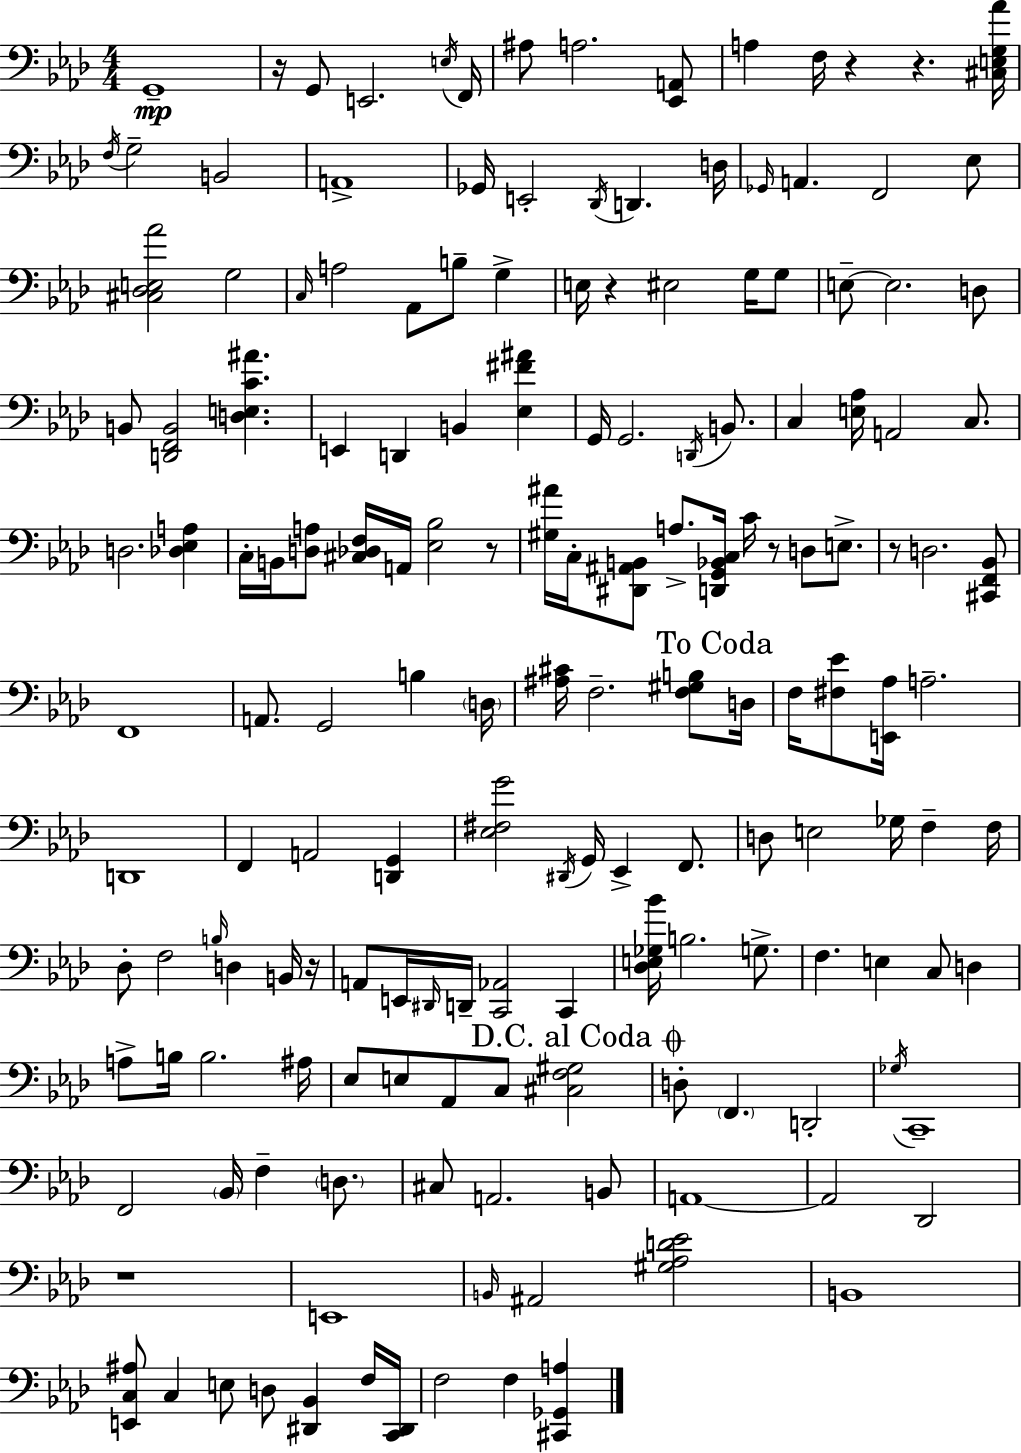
G2/w R/s G2/e E2/h. {E3/s} F2/s A#3/e A3/h. [Eb2,A2]/e A3/q F3/s R/q R/q. [C#3,E3,G3,Ab4]/s {F3/s} G3/h B2/h A2/w Gb2/s E2/h {Db2/s} D2/q. D3/s {Gb2/s} A2/q. F2/h Eb3/e [C#3,Db3,E3,Ab4]/h G3/h {C3/s} A3/h Ab2/e B3/e G3/q E3/s R/q E#3/h G3/s G3/e E3/e E3/h. D3/e B2/e [D2,F2,B2]/h [D3,E3,C4,A#4]/q. E2/q D2/q B2/q [Eb3,F#4,A#4]/q G2/s G2/h. {D2/s} B2/e. C3/q [E3,Ab3]/s A2/h C3/e. D3/h. [Db3,Eb3,A3]/q C3/s B2/s [D3,A3]/e [C#3,Db3,F3]/s A2/s [Eb3,Bb3]/h R/e [G#3,A#4]/s C3/s [D#2,A#2,B2]/e A3/e. [D2,G2,Bb2,C3]/s C4/s R/e D3/e E3/e. R/e D3/h. [C#2,F2,Bb2]/e F2/w A2/e. G2/h B3/q D3/s [A#3,C#4]/s F3/h. [F3,G#3,B3]/e D3/s F3/s [F#3,Eb4]/e [E2,Ab3]/s A3/h. D2/w F2/q A2/h [D2,G2]/q [Eb3,F#3,G4]/h {D#2/s} G2/s Eb2/q F2/e. D3/e E3/h Gb3/s F3/q F3/s Db3/e F3/h {B3/s} D3/q B2/s R/s A2/e E2/s {D#2/s} D2/s [C2,Ab2]/h C2/q [Db3,E3,Gb3,Bb4]/s B3/h. G3/e. F3/q. E3/q C3/e D3/q A3/e B3/s B3/h. A#3/s Eb3/e E3/e Ab2/e C3/e [C#3,F3,G#3]/h D3/e F2/q. D2/h {Gb3/s} C2/w F2/h Bb2/s F3/q D3/e. C#3/e A2/h. B2/e A2/w A2/h Db2/h R/w E2/w {B2/s} A#2/h [G#3,Ab3,D4,Eb4]/h B2/w [E2,C3,A#3]/e C3/q E3/e D3/e [D#2,Bb2]/q F3/s [C2,D#2]/s F3/h F3/q [C#2,Gb2,A3]/q